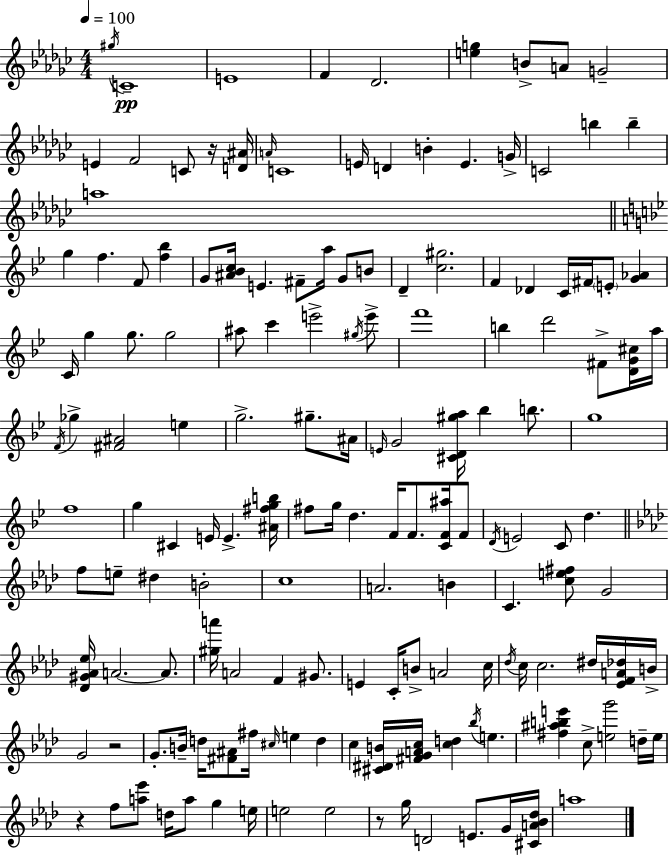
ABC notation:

X:1
T:
M:4/4
L:1/8
Q:1/4=100
K:Ebm
{/^g/2} !pp!!tenuto!=C8 | =E8 | F2 D6 | [=e=g]2 !accent!=B =A !tenuto!=G4 |
=E2 F4 =C z/2 [=D^A]/2 | {=A/2} =C8 | =E/2 =D2 .=B2 =E3 !accent!=G/2 | =C4 =b2 !tenuto!=b2 |
=a8 ||
K:Bb
g2 f3 F [fb]2 | G [^ABc]/2 =E3 !tenuto!^F =a/2 G =B | !tenuto!D2 [c^g]6 | F2 _D2 C/2 ^F/2 .=E [G_A]2 |
C/2 g2 g3/2 g4 | ^a c'2 !accent!=e'4 {/^g/2} !accent!=e' | f'8 | =b2 d'4 !accent!^F [DG^c]/2 a/2 |
{/F/2} !accent!_g2 [^F^A]4 =e2 | !accent!g6 !tenuto!^g3/2 ^A/2 | {=E/2} G4 [^CD^ga]/2 b2 =b3/2 | g8 |
f8 | g2 ^C2 =E/2 !accent!=E3 [^A^fg=b]/2 | ^f g/2 d3 =F/2 =F3/2 [C=F^a]/2 =F | {/D/2} =E4 C d3 ||
K:Ab
f !tenuto!=e ^d2 .=B4 | c8 | =A6 =B2 | C3 [c=e^f] G4 |
[D^GAe]/2 =A6- =A3/2 | [^g=a']/2 =A4 F2 ^G3/2 | =E2 .C/2 !accent!=B =A4 c/2 | {/d/2} c/2 c6 ^d/2 [EF=A_d]/2 !accent!=B/2 |
G4 z4 | .G3/2 !tenuto!=B/2 =d/2 [^F^A] ^f/2 {^c/2} =e2 =d2 | c2 [^C^D=B]/2 [^FG=A=c]/2 [=c=d]2 {/_b/2} =e3 | [^f^a=b=e']2 !accent!c [=eg']4 !tenuto!=d/2 =e/2 |
z2 f [=ae'] =d/2 =a g2 =e/2 | =e4 =e4 | z g/2 =D4 =E3/2 G/2 [^C=AB_d]/2 | =a8 |]